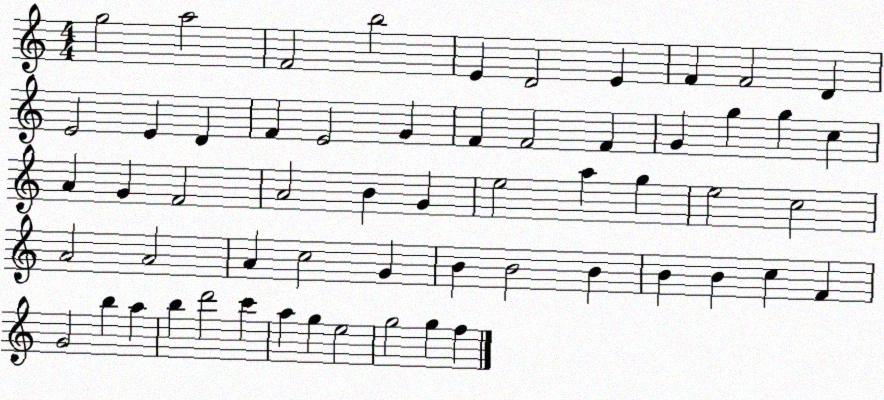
X:1
T:
M:4/4
L:1/8
K:C
g4 a4 | F4 b4 | E2 D4 E2 | F2 F4 D2 |
E4 E2 D2 | F2 E4 G2 | F2 F4 F2 | G2 g2 g2 c2 |
A2 G2 F4 | A4 B2 G2 | e4 a2 g2 | e4 c4 |
A4 A4 | A2 c4 G2 | B2 B4 B2 | B2 B2 c2 F2 |
G4 b2 a2 | b2 d'4 c'2 | a2 g2 e4 | g4 g2 f2 |]